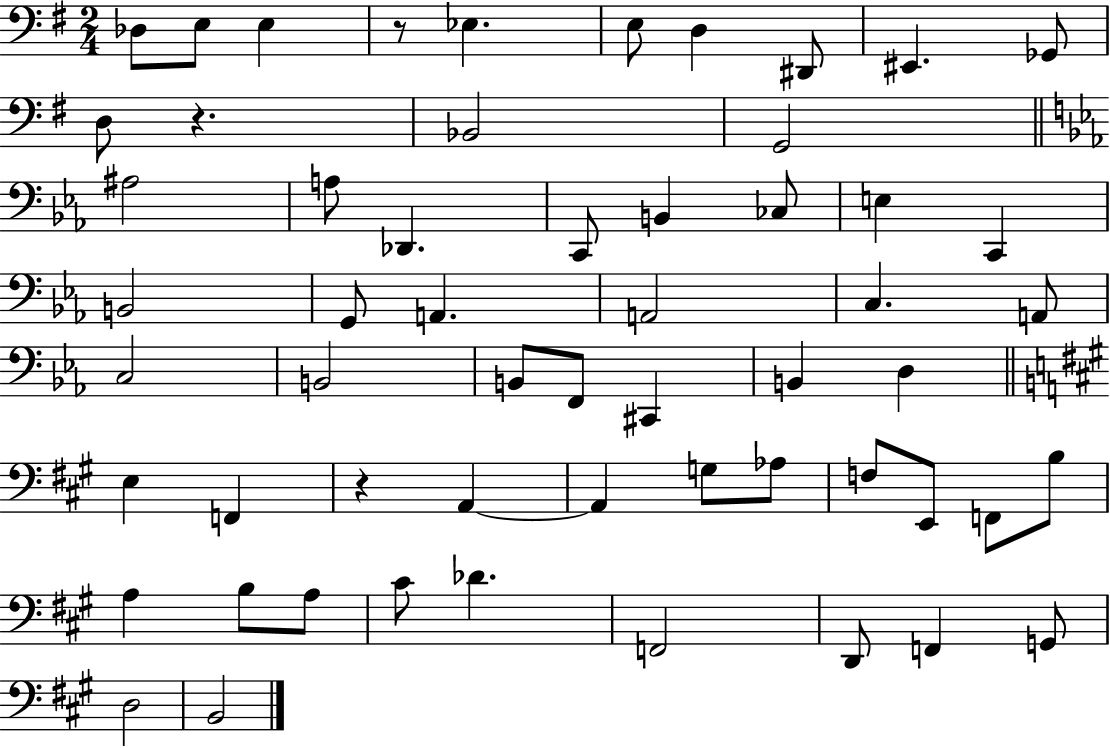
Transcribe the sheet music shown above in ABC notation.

X:1
T:
M:2/4
L:1/8
K:G clef=bass
_D, E, E,2 | z _E,3 | E, D,2 ^D,, | ^E,,3 _G,, |
D, z3 | _B,,4 | G,,4 ||
K:Cm clef=bass
^A,4 | =A, _D,,3 | C,, =B,,2 _C, | =E,2 C,,2 |
=B,,4 | G,, =A,,3 | =A,,4 | C,3 =A,, |
C,4 | =B,,4 | =B,, F,, ^C,,2 | =B,,2 D,2 ||
K:A clef=bass
E,2 =F,,2 | z2 A,,2- | A,,2 =G, _A, | =F, E,, =F,, B, |
A,2 B, A, | C _D3 | =F,,4 | D,, =F,,2 =G,, |
D,4 | B,,4 |]